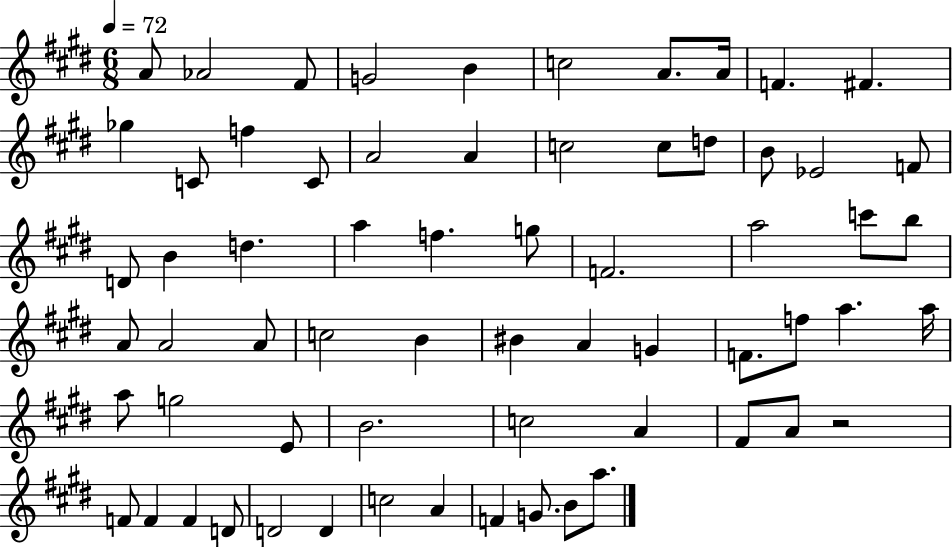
{
  \clef treble
  \numericTimeSignature
  \time 6/8
  \key e \major
  \tempo 4 = 72
  a'8 aes'2 fis'8 | g'2 b'4 | c''2 a'8. a'16 | f'4. fis'4. | \break ges''4 c'8 f''4 c'8 | a'2 a'4 | c''2 c''8 d''8 | b'8 ees'2 f'8 | \break d'8 b'4 d''4. | a''4 f''4. g''8 | f'2. | a''2 c'''8 b''8 | \break a'8 a'2 a'8 | c''2 b'4 | bis'4 a'4 g'4 | f'8. f''8 a''4. a''16 | \break a''8 g''2 e'8 | b'2. | c''2 a'4 | fis'8 a'8 r2 | \break f'8 f'4 f'4 d'8 | d'2 d'4 | c''2 a'4 | f'4 g'8. b'8 a''8. | \break \bar "|."
}